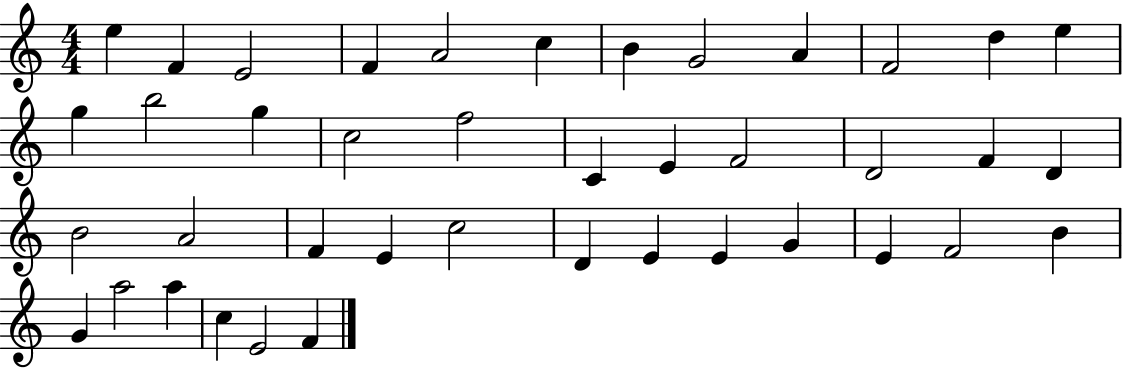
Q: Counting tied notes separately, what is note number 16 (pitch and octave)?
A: C5